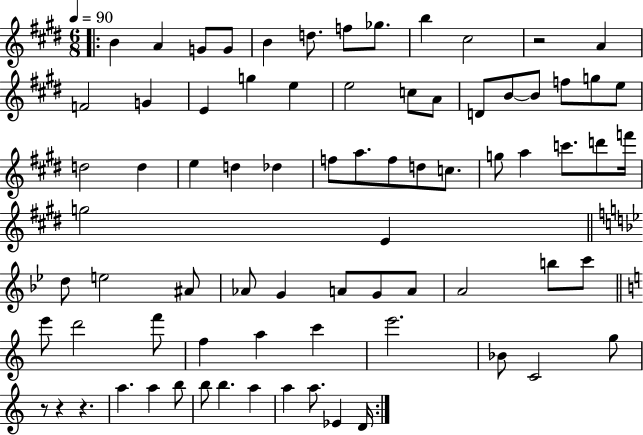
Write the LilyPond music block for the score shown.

{
  \clef treble
  \numericTimeSignature
  \time 6/8
  \key e \major
  \tempo 4 = 90
  \repeat volta 2 { \bar ".|:" b'4 a'4 g'8 g'8 | b'4 d''8. f''8 ges''8. | b''4 cis''2 | r2 a'4 | \break f'2 g'4 | e'4 g''4 e''4 | e''2 c''8 a'8 | d'8 b'8~ b'8 f''8 g''8 e''8 | \break d''2 d''4 | e''4 d''4 des''4 | f''8 a''8. f''8 d''8 c''8. | g''8 a''4 c'''8. d'''8 f'''16 | \break g''2 e'4 | \bar "||" \break \key g \minor d''8 e''2 ais'8 | aes'8 g'4 a'8 g'8 a'8 | a'2 b''8 c'''8 | \bar "||" \break \key c \major e'''8 d'''2 f'''8 | f''4 a''4 c'''4 | e'''2. | bes'8 c'2 g''8 | \break r8 r4 r4. | a''4. a''4 b''8 | b''8 b''4. a''4 | a''4 a''8. ees'4 d'16 | \break }
}